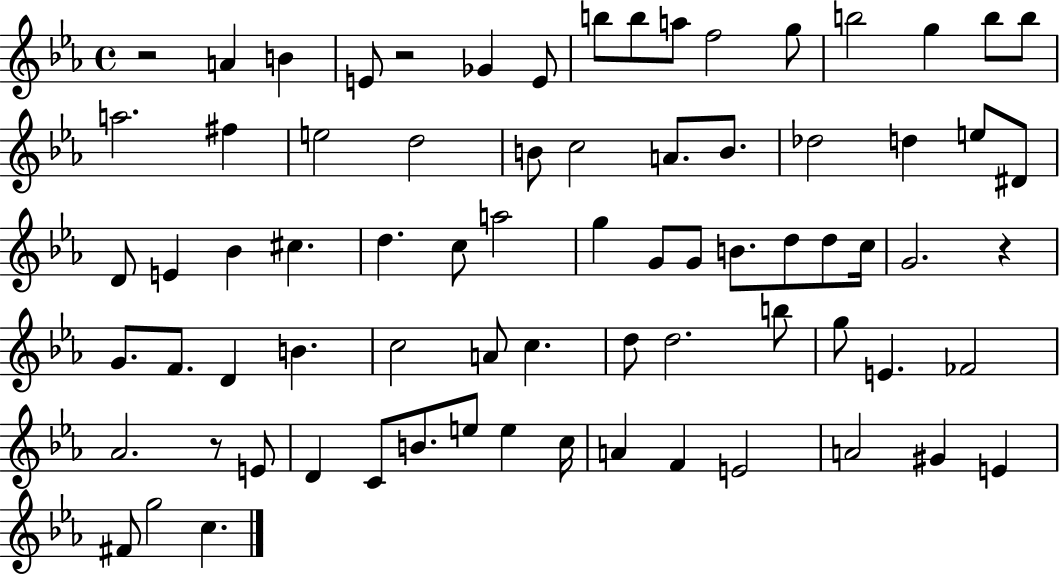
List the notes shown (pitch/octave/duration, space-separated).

R/h A4/q B4/q E4/e R/h Gb4/q E4/e B5/e B5/e A5/e F5/h G5/e B5/h G5/q B5/e B5/e A5/h. F#5/q E5/h D5/h B4/e C5/h A4/e. B4/e. Db5/h D5/q E5/e D#4/e D4/e E4/q Bb4/q C#5/q. D5/q. C5/e A5/h G5/q G4/e G4/e B4/e. D5/e D5/e C5/s G4/h. R/q G4/e. F4/e. D4/q B4/q. C5/h A4/e C5/q. D5/e D5/h. B5/e G5/e E4/q. Fb4/h Ab4/h. R/e E4/e D4/q C4/e B4/e. E5/e E5/q C5/s A4/q F4/q E4/h A4/h G#4/q E4/q F#4/e G5/h C5/q.